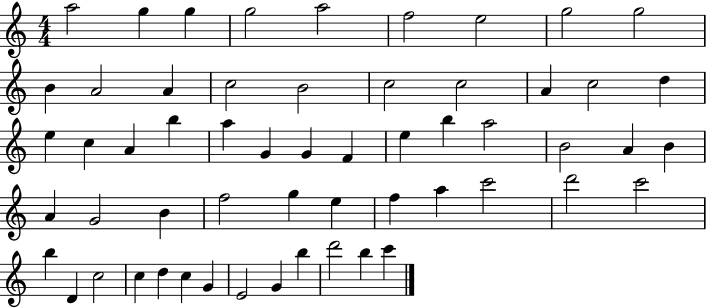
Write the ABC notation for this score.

X:1
T:
M:4/4
L:1/8
K:C
a4 g2 g2 | g4 a4 | f4 e4 | g4 g4 |
B2 A4 A2 | c4 B4 | c4 c4 | A2 c4 d2 |
e2 c2 A2 b2 | a2 G2 G2 F2 | e2 b2 a4 | B4 A2 B2 |
A2 G4 B2 | f4 g2 e2 | f2 a2 c'4 | d'4 c'4 |
b2 D2 c4 | c2 d2 c2 G2 | E4 G2 b2 | d'4 b2 c'2 |]